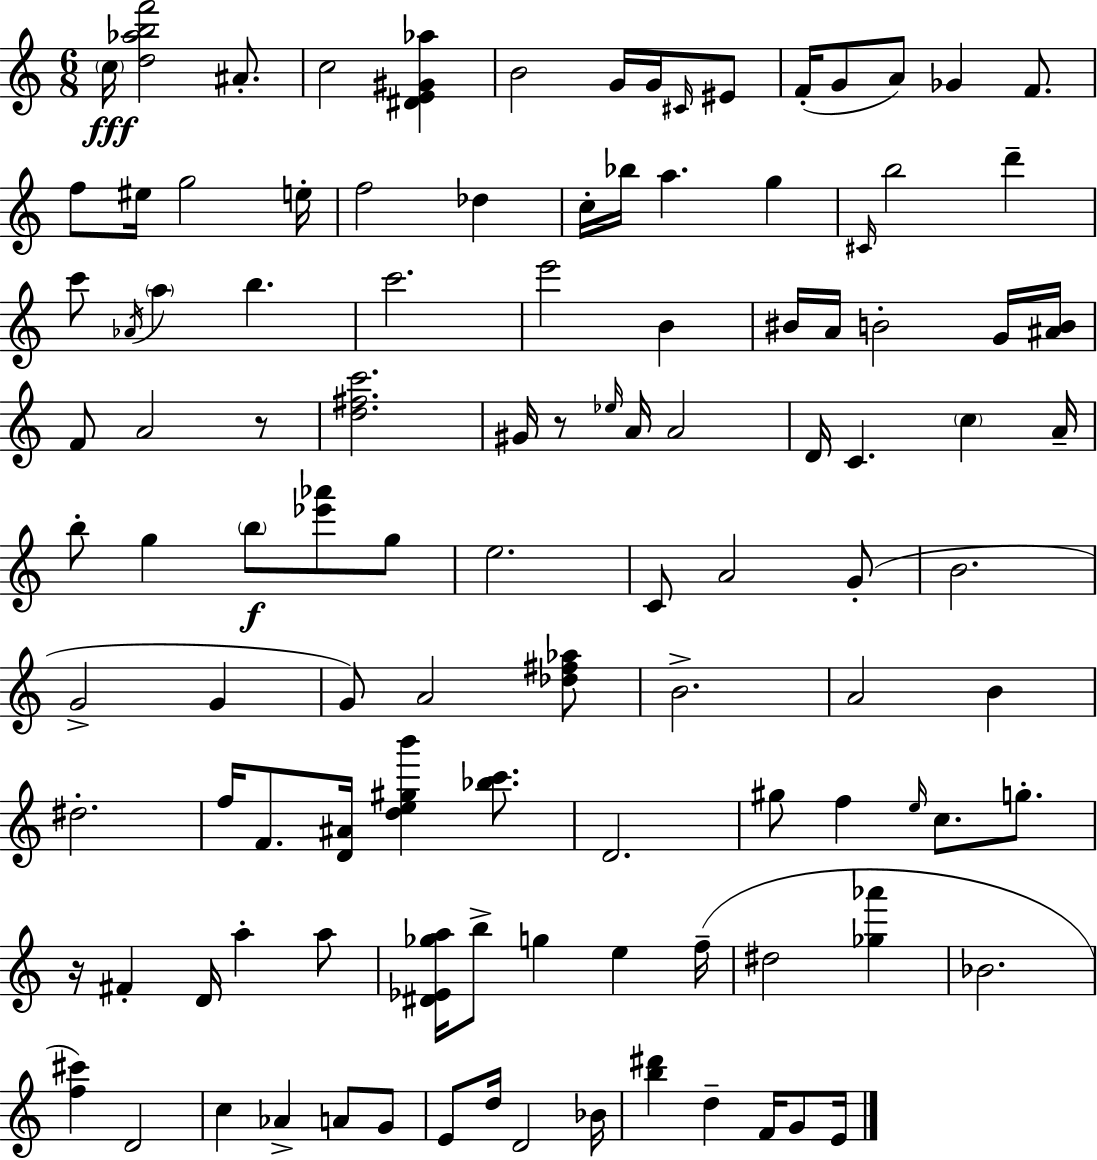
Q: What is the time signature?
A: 6/8